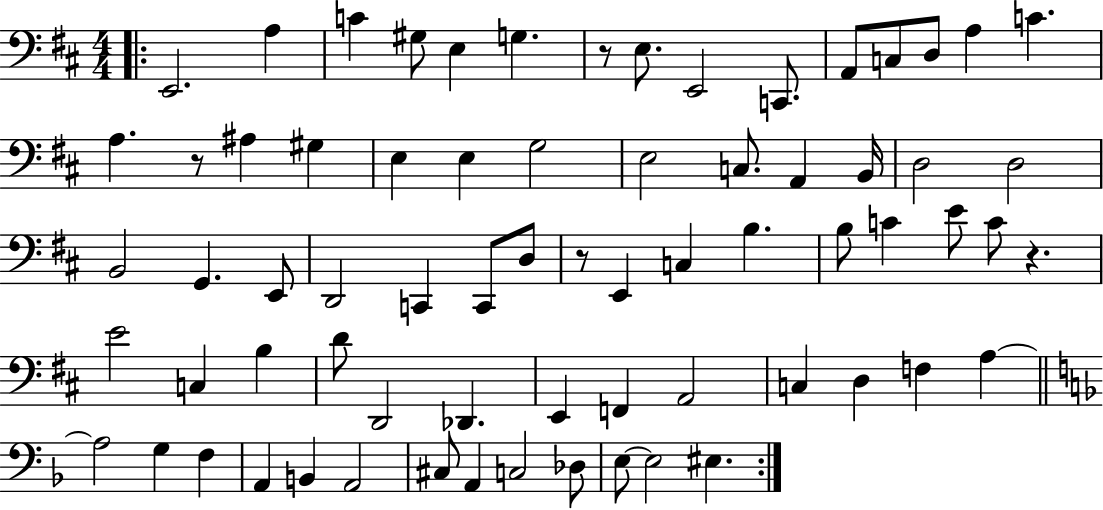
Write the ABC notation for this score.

X:1
T:
M:4/4
L:1/8
K:D clef=bass
|: E,,6 A,2 | =C2 ^G, E,2 =G,3 | z E,3/2 E,,4 =C,,3/2 | A,, =C, D, A,2 =C3 |
A,3 z ^A,2 ^G,2 | E,2 E,2 G,4 | E,4 =C,3/2 A,,2 B,,/2 | D,4 D,4 |
B,,4 G,,3 E,, | D,,4 =C,,2 =C,, D, | z E,,2 =C,2 B,3 | B, =C2 E =C z3 |
E4 =C,2 B,2 | D D,,4 _D,,3 | E,,2 =F,,2 A,,4 | =C,2 D,2 =F,2 A,2- ||
K:Dm clef=bass
A,4 G,2 F,2 | A,,2 =B,,2 A,,4 | ^C, A,,2 =C,4 _D, | E,- E,4 ^E,3 :|